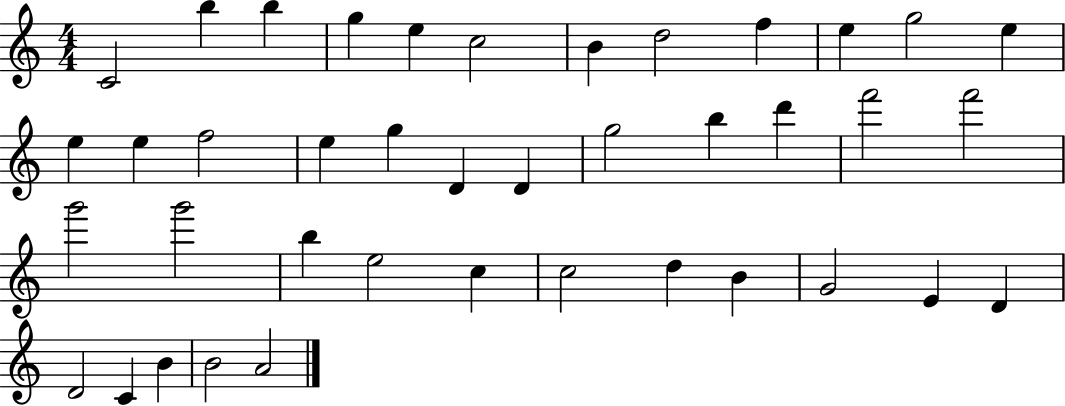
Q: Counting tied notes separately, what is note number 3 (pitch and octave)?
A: B5